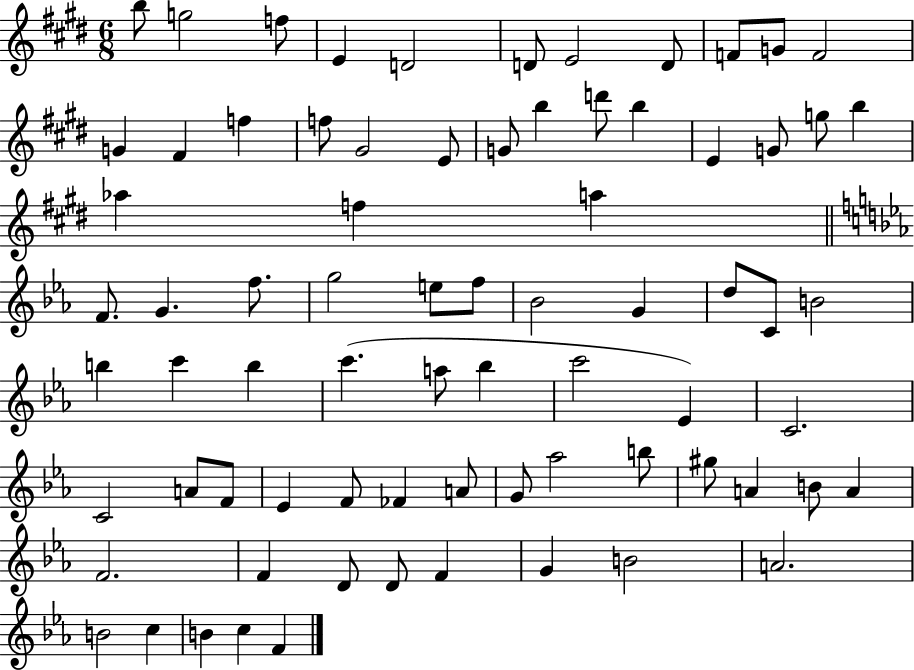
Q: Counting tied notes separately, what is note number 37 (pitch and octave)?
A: D5